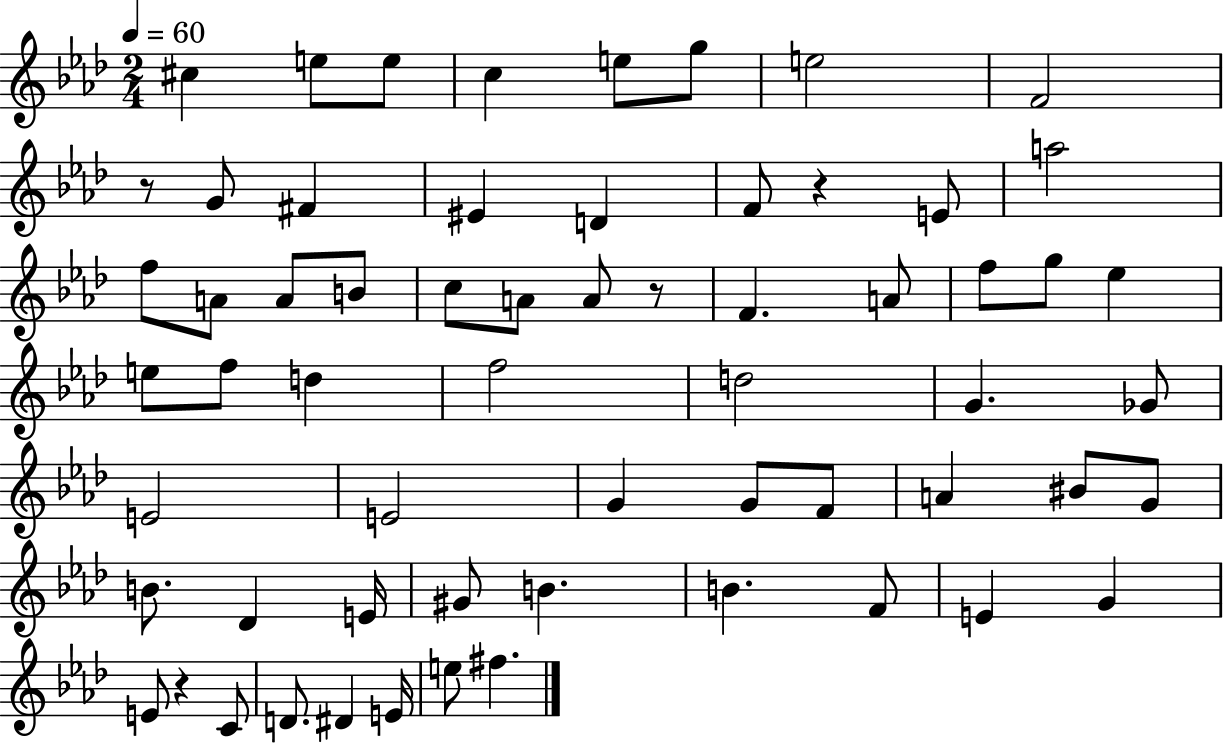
{
  \clef treble
  \numericTimeSignature
  \time 2/4
  \key aes \major
  \tempo 4 = 60
  cis''4 e''8 e''8 | c''4 e''8 g''8 | e''2 | f'2 | \break r8 g'8 fis'4 | eis'4 d'4 | f'8 r4 e'8 | a''2 | \break f''8 a'8 a'8 b'8 | c''8 a'8 a'8 r8 | f'4. a'8 | f''8 g''8 ees''4 | \break e''8 f''8 d''4 | f''2 | d''2 | g'4. ges'8 | \break e'2 | e'2 | g'4 g'8 f'8 | a'4 bis'8 g'8 | \break b'8. des'4 e'16 | gis'8 b'4. | b'4. f'8 | e'4 g'4 | \break e'8 r4 c'8 | d'8. dis'4 e'16 | e''8 fis''4. | \bar "|."
}